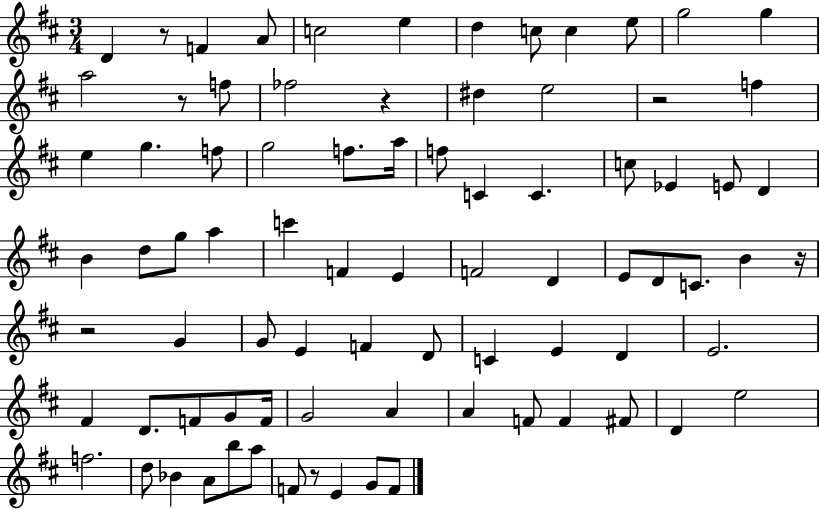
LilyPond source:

{
  \clef treble
  \numericTimeSignature
  \time 3/4
  \key d \major
  d'4 r8 f'4 a'8 | c''2 e''4 | d''4 c''8 c''4 e''8 | g''2 g''4 | \break a''2 r8 f''8 | fes''2 r4 | dis''4 e''2 | r2 f''4 | \break e''4 g''4. f''8 | g''2 f''8. a''16 | f''8 c'4 c'4. | c''8 ees'4 e'8 d'4 | \break b'4 d''8 g''8 a''4 | c'''4 f'4 e'4 | f'2 d'4 | e'8 d'8 c'8. b'4 r16 | \break r2 g'4 | g'8 e'4 f'4 d'8 | c'4 e'4 d'4 | e'2. | \break fis'4 d'8. f'8 g'8 f'16 | g'2 a'4 | a'4 f'8 f'4 fis'8 | d'4 e''2 | \break f''2. | d''8 bes'4 a'8 b''8 a''8 | f'8 r8 e'4 g'8 f'8 | \bar "|."
}